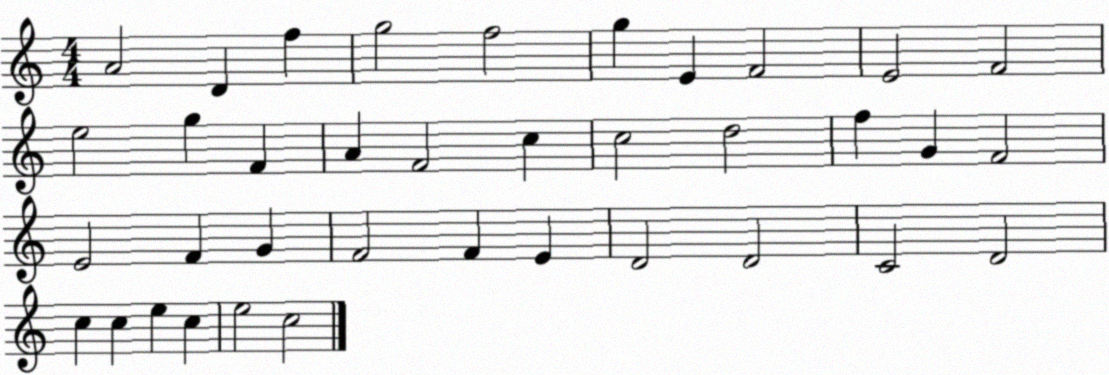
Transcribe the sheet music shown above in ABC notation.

X:1
T:
M:4/4
L:1/8
K:C
A4 D2 f2 | g4 f4 | g2 E2 F4 | E4 F4 |
e4 g2 F2 | A2 F4 c2 | c4 d4 | f2 G2 F4 |
E4 F2 G2 | F4 F2 E2 | D4 D4 | C4 D4 |
c2 c2 e2 c2 | e4 c4 |]